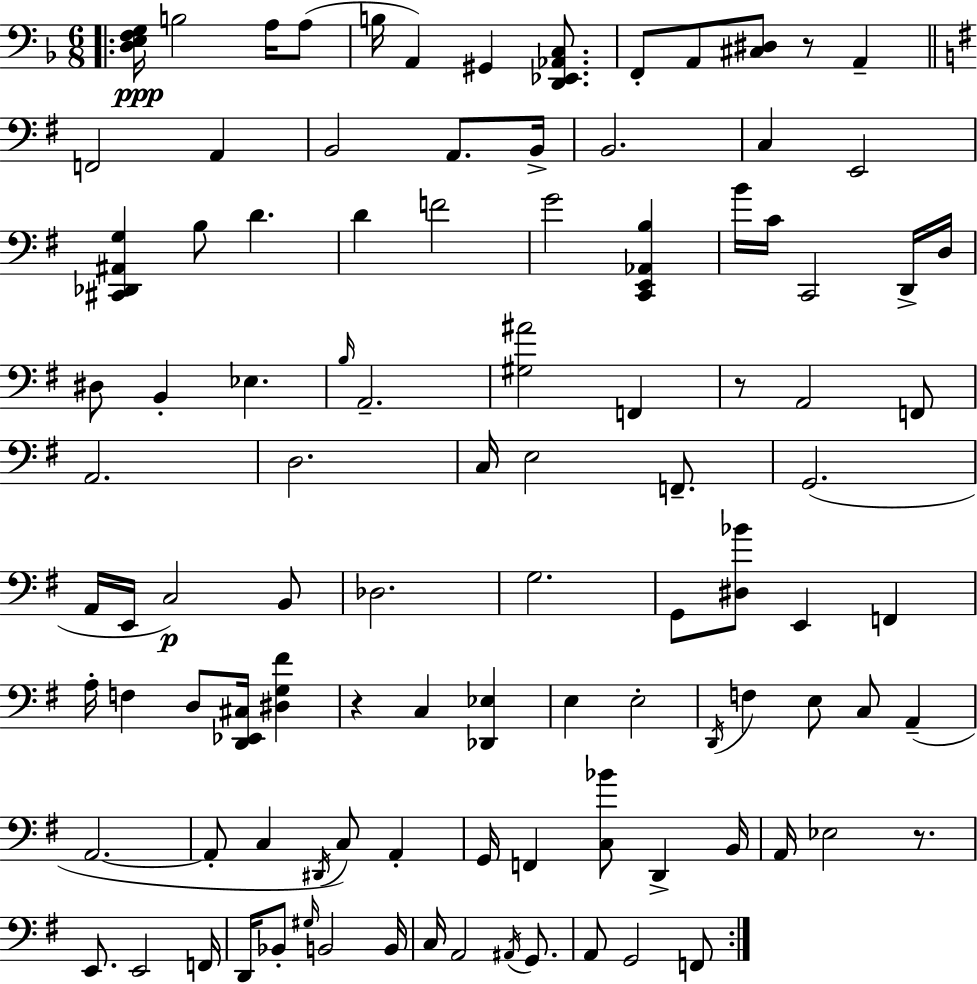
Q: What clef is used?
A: bass